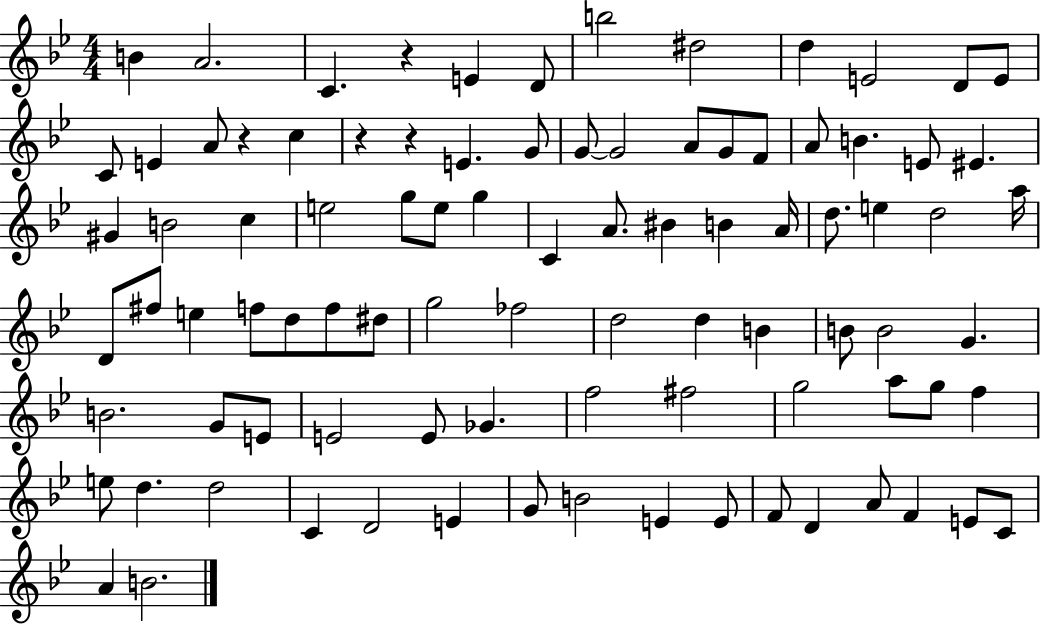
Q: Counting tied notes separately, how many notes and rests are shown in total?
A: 91